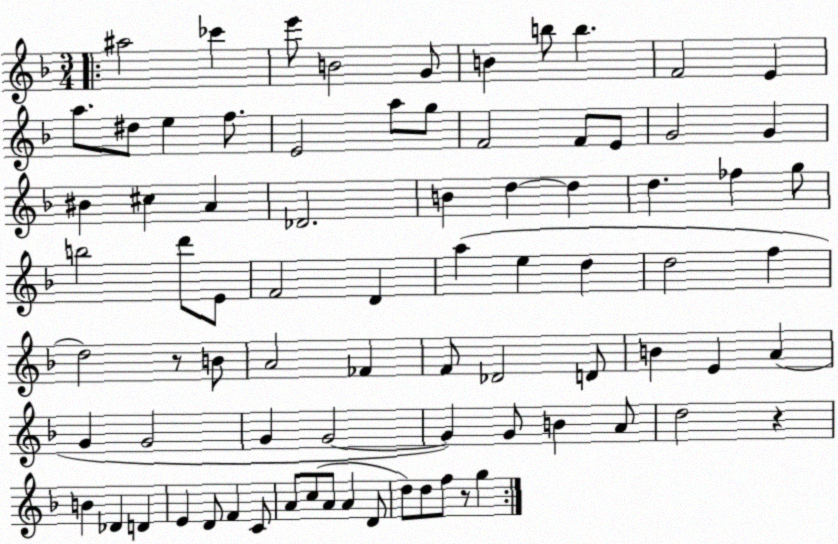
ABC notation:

X:1
T:
M:3/4
L:1/8
K:F
|: ^a4 _c'2 | e' =B4 G | =B2 =b =b3 | F4 E2 |
a3/2 ^d e2 f3/2 | E4 a g | F4 F E | G4 G2 |
^B2 ^c2 A2 | _D6 | =B2 d2- d2 | d3 _f2 g |
=b4 d' E | F4 D2 | (a2 e2 d2 | d4 f2 |
d4) z =B | A4 _F2 | F _D4 =D | =B2 E2 (A2 |
G2 G4 | G2 G4- | G2) G =B2 A | d4 z2 |
=B2 _D2 =D2 | E2 D F2 C | A (c A A2 D | d) d f z g2 :|